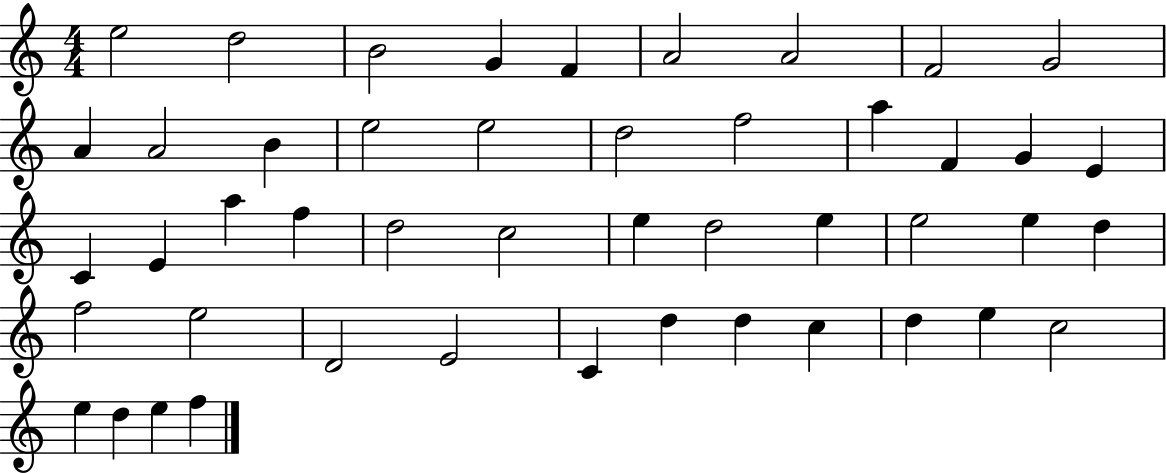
X:1
T:
M:4/4
L:1/8
K:C
e4 d4 | B4 G2 F2 | A4 A4 | F4 G4 |
A2 A4 B2 | e4 e4 | d4 f4 | a2 F2 G2 E2 |
C2 E2 a2 f2 | d4 c4 | e2 d4 e2 | e4 e2 d2 |
f4 e4 | D4 E4 | C2 d2 d2 c2 | d2 e2 c4 |
e2 d2 e2 f2 |]